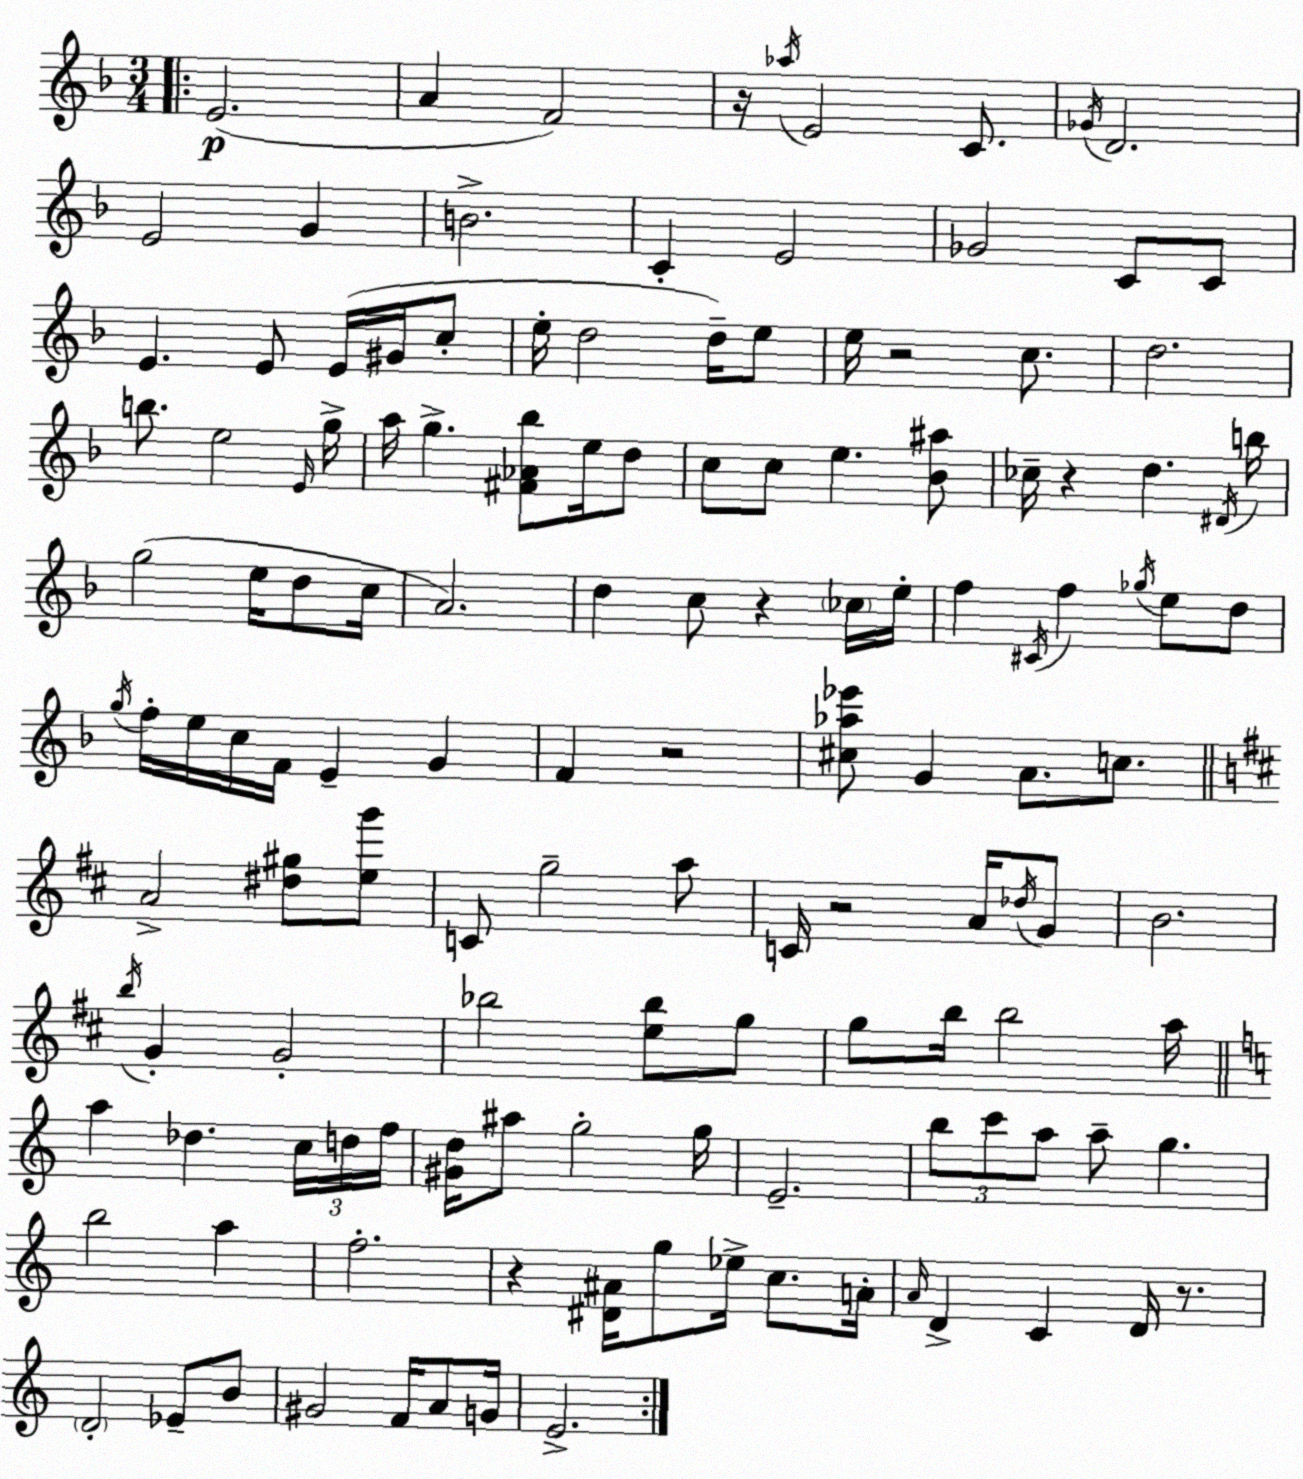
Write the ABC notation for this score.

X:1
T:
M:3/4
L:1/8
K:F
|: (!p!E6 | A2 F4) | z/2 {/_a/2} E4 C3/2 | {/_G/2} D6 |
E4 G2 | !accent!=B6 | .C2 E4 | _G4 C C |
E3 E (E/2 ^G/2 .c | .e/2 d4 !tenuto!d/2) e | e/2 z4 c3/2 | d6 |
=b3/2 e4 {E/2} !accent!g/2 | a/2 !accent!g3 [^F_Ab] e/2 d | c c e3 [B^a] | !tenuto!_c/2 z2 d3 {/^D/2} =b/2 |
(g4 e/2 d c/2 | A6) | d2 c z2 _c/2 .e/2 | f2 {/^C/2} f2 {/_g/2} e d |
{/g/2} .f/2 e/2 c/2 F/2 !tenuto!E2 G2 | F2 z4 | [^c_a_e'] G2 =A3/2 =c3/2 ||
K:D
!accent!A4 [^d^g] [e=g'] | =C !tenuto!g4 a | =C/2 z4 A/2 {/_d/2} G | B6 |
{/b/2} .G2 .G4 | _b4 [e_b] g | g b/2 b4 a/2 ||
K:C
a2 _d3 (3c/2 =d/2 f/2 | [^Gd]/2 ^a .=g4 =g/2 | !tenuto!E6 | (3b c' a !tenuto!a g3 |
b4 a2 | .f6 | z2 [^D^A]/2 g !accent!_e/2 c3/2 .=A/2 | {A/2} !accent!D2 C2 D/2 z3/2 |
.D4 !tenuto!_E B | ^G4 F/2 A =G/2 | !accent!E6 :|